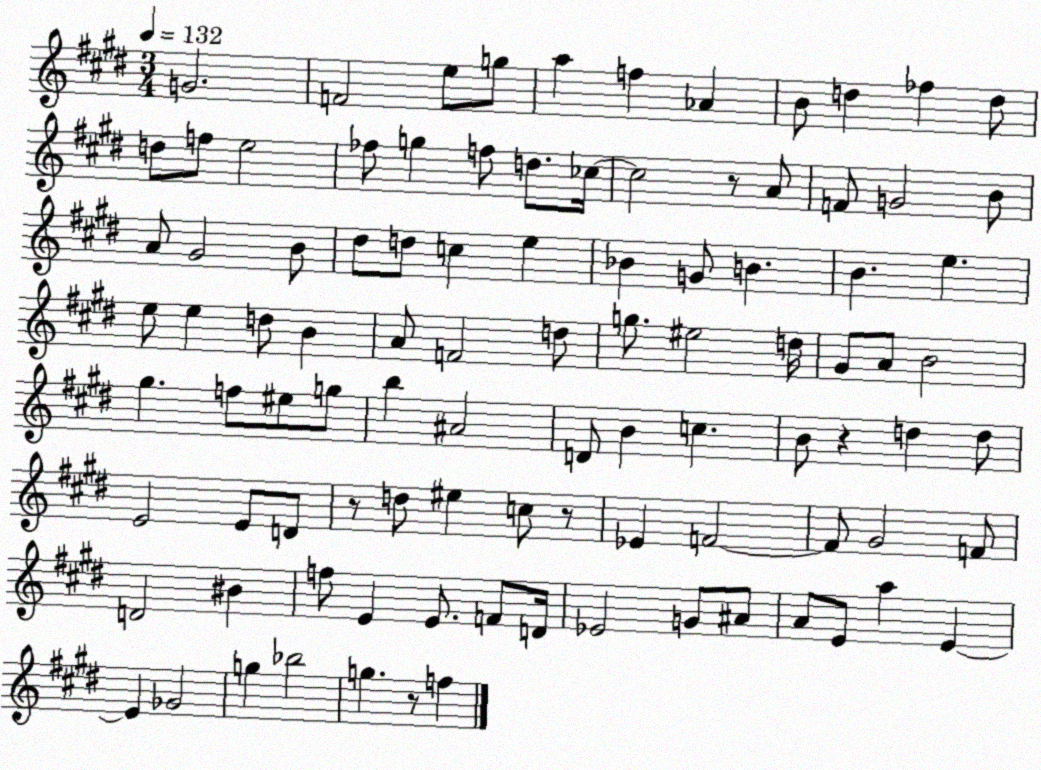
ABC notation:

X:1
T:
M:3/4
L:1/8
Q:1/4=132
K:E
=G6 | =F4 e =g | a2 =f2 _A2 | B =d2 _f2 =d |
=d =f e4 | _f =g2 =f =d3/2 _c/2- | _c4 z A | =F =G4 B |
A G4 B | d =d =c2 e2 | _B2 =G =B3 | B3 e3 |
e e2 =d B2 | A =F4 =d | =g3/2 ^e4 =d/2 | G A B4 |
g3 =f ^e =g | b2 ^A4 | =D B2 =c3 | B z2 =d2 =d |
E4 E =D | z =d ^e2 =c z | _E2 =F4- | =F G4 =F |
=D4 ^B2 | =f E2 E3/2 =F =D/2 | _E4 =G ^A | A E a2 E2- |
E2 _G4 | =g2 _b4 | =g3 z =f2 |]